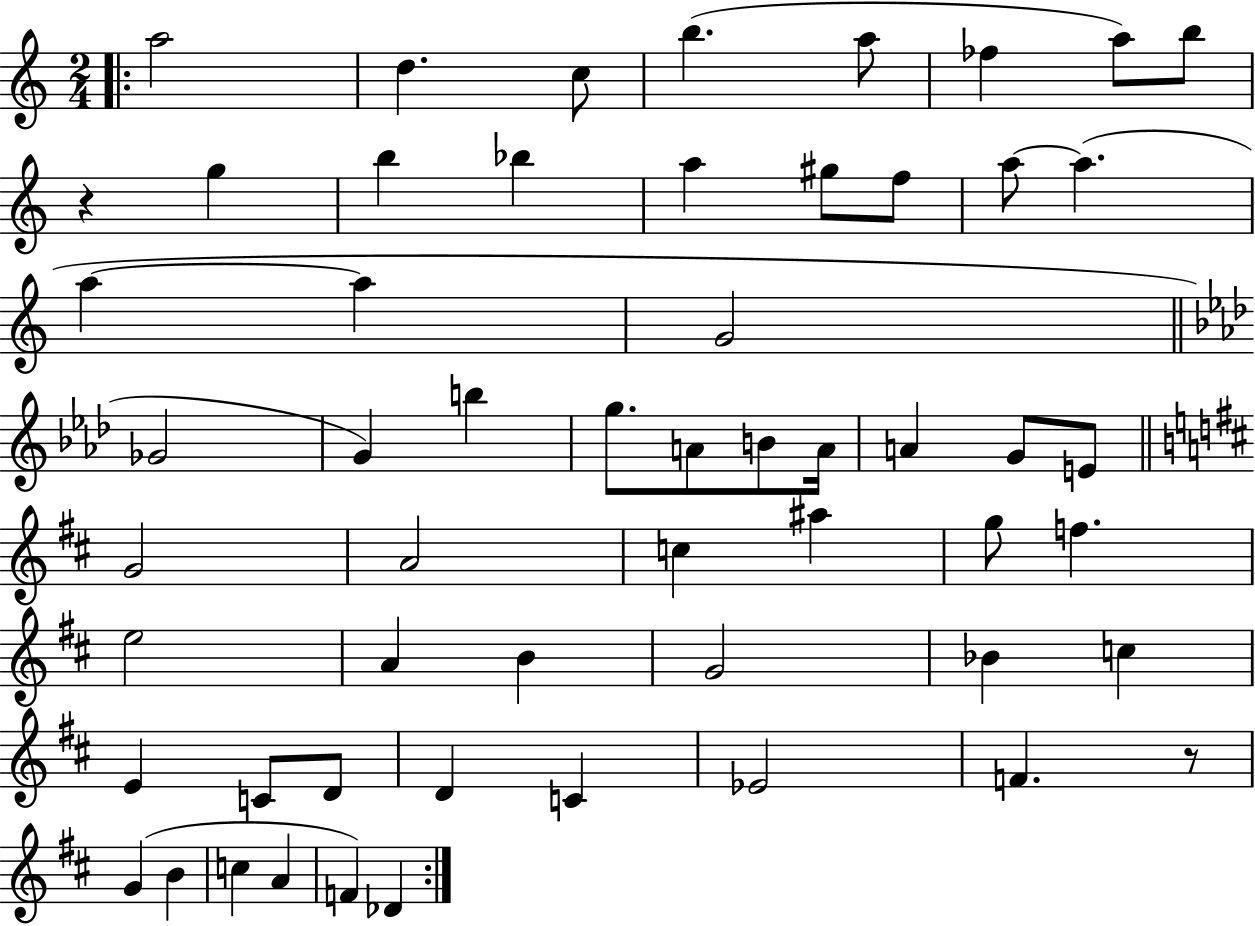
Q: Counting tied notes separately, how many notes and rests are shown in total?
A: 56